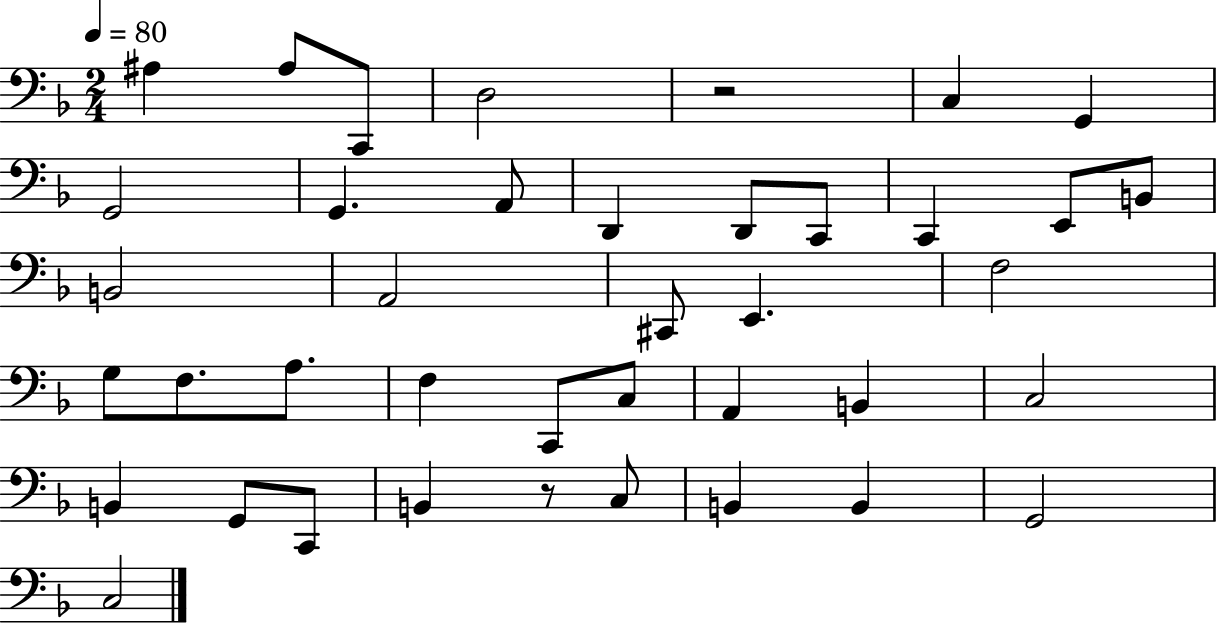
A#3/q A#3/e C2/e D3/h R/h C3/q G2/q G2/h G2/q. A2/e D2/q D2/e C2/e C2/q E2/e B2/e B2/h A2/h C#2/e E2/q. F3/h G3/e F3/e. A3/e. F3/q C2/e C3/e A2/q B2/q C3/h B2/q G2/e C2/e B2/q R/e C3/e B2/q B2/q G2/h C3/h